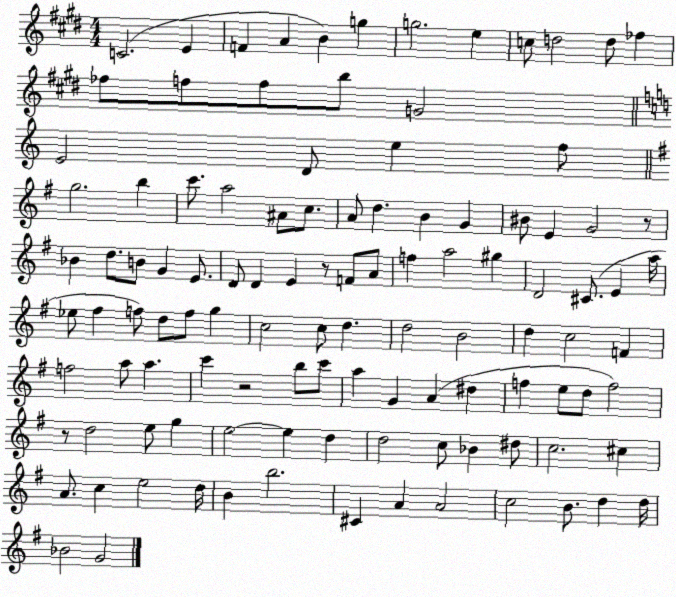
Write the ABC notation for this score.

X:1
T:
M:4/4
L:1/8
K:E
(=C6 E2 | =F2 A2 B2) =g2 | =g6 e2 | =c =d4 =d _f2 |
_f =f =f b =G4 ||
K:Am
E4 D e2 f ||
K:G
g6 b2 | c'3/2 a4 ^A c3/2 | A d3 B2 G2 | ^B E2 G4 z |
_B2 d3/2 =B G2 E3/2 | D D2 E2 z =F A | =f2 a4 ^g2 | D4 (^C3/2 E2 a/2 |
_e f2 =f) d =f g2 | c4 c d3 | d4 B4 | d2 c4 =F2 |
=f4 a a3 | c'2 z4 b c' | a2 G2 (A2 ^d2 | =f2 e d =f4) |
z d4 e g2 | e4- e2 d2 | d4 c _B2 ^d | c6 ^c2 |
A3/2 c2 e4 d/2 | B2 b6 | ^C2 A2 A4 | c4 B3/2 d2 d/2 |
_B4 G4 |]